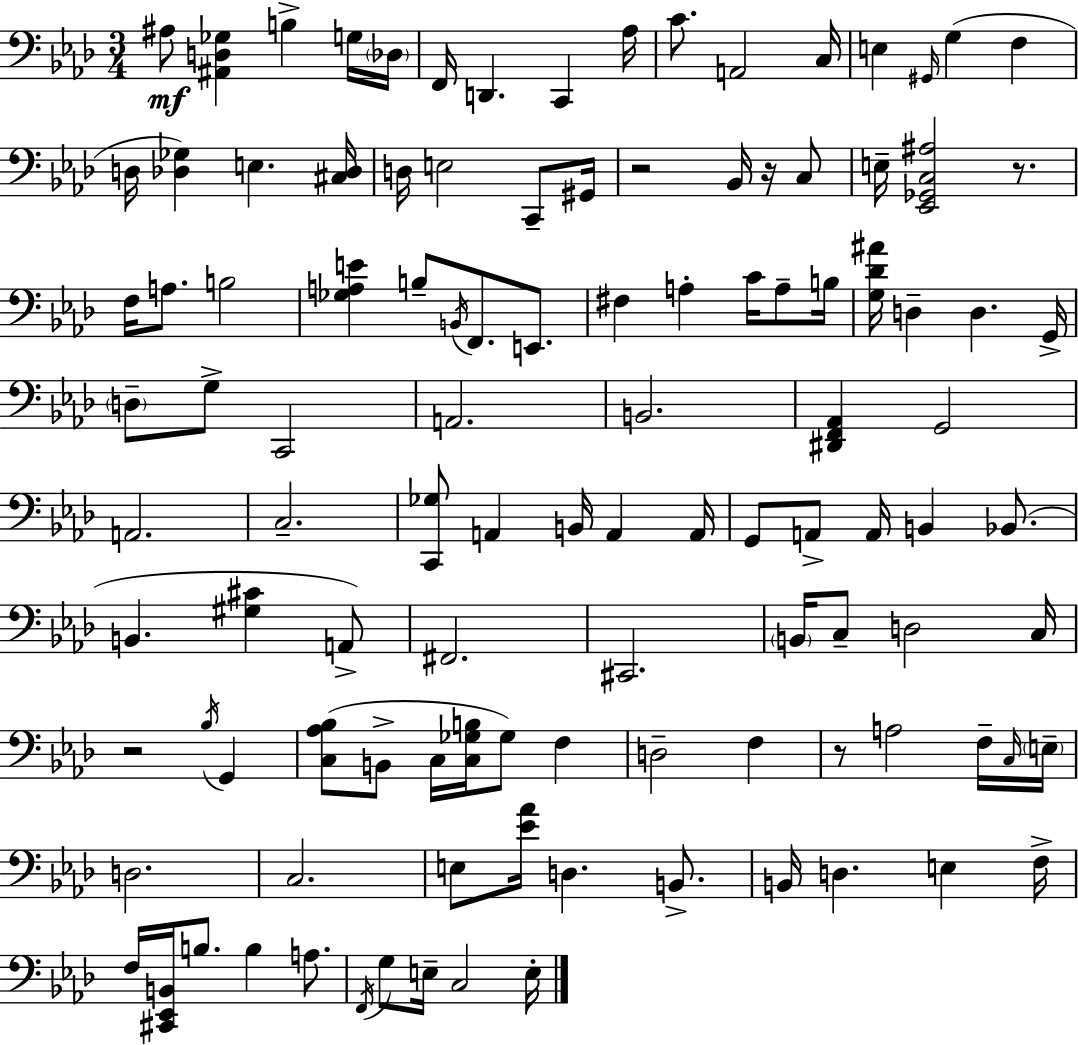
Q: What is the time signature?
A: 3/4